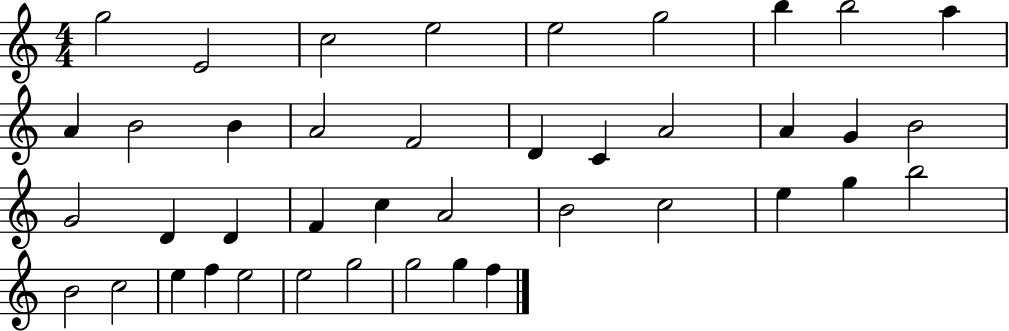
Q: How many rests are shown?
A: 0